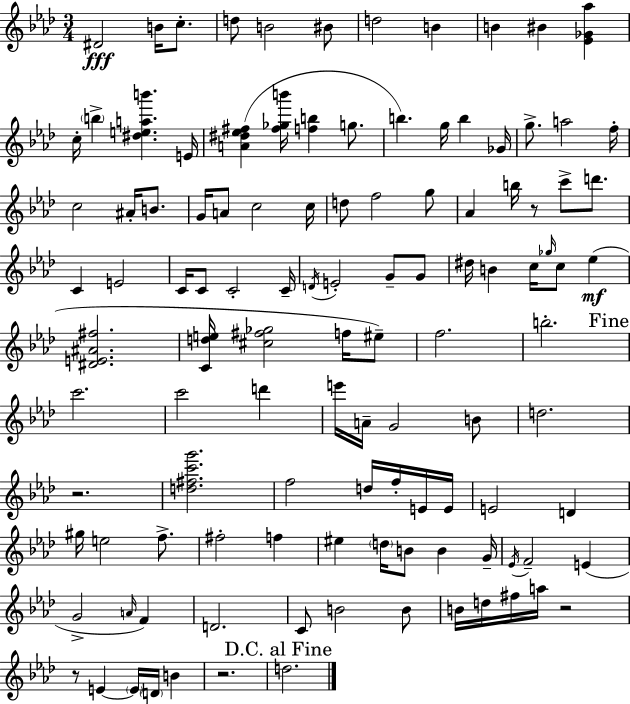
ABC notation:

X:1
T:
M:3/4
L:1/8
K:Ab
!fff!^D4 =B/2 .c3/2 | =d =B4 ^B | =d4 =B2 | =B2 ^B2 [E_Ga]2 |
.c/2 !accent!=b2 [^d=e=a=b']3 =E/2 | ([=A^de^f]2 [^f_g=b']/2 [=f=b]2 =g3/2 | =b3) g/2 =b2 _G/2 | !accent!g3/2 =a4 .f/2 |
c4 .^A/2 =B3/2 | G/2 =A c4 c/2 | =d f4 g | A2 =b/2 z !accent!c' =d'3/2 |
C2 =E4 | C/2 C .C4 !tenuto!C/2 | {/=D/2} .=E4 !tenuto!G G | ^d/2 =B2 c/2 {_g/2} c (!mf!e2 |
[^D=E^A^f]6 | [C=d=e]/2 [^c^f_g]4 =f/2 !tenuto!^e) | f6 | .=b6 "^Fine"|
c'6 | c'4 =d'2 | =e'/2 !tenuto!=A/2 G4 =B | =d6 |
z6 | [=d^fc'g']6 | f4 =d/2 .f/2 =E/2 =E/2 | =E4 =D2 |
^g/2 =e4 !accent!f3/2 | .^f4 =f2 | ^e2 =d/2 =B =B2 !tenuto!G/2 | {/E/2} !tenuto!F4 (=E2 |
!accent!G4 {=A/2} F2) | =D6 | C =B4 =B | =B/2 =d/2 ^f/2 =a/2 z4 |
z =E2- =E/2 =D/2 =B2 | z6 | =d6 "^D.C. al Fine"|]